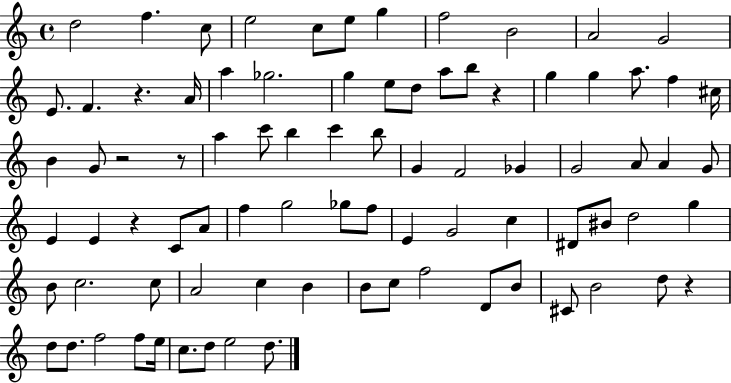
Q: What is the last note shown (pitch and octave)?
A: D5